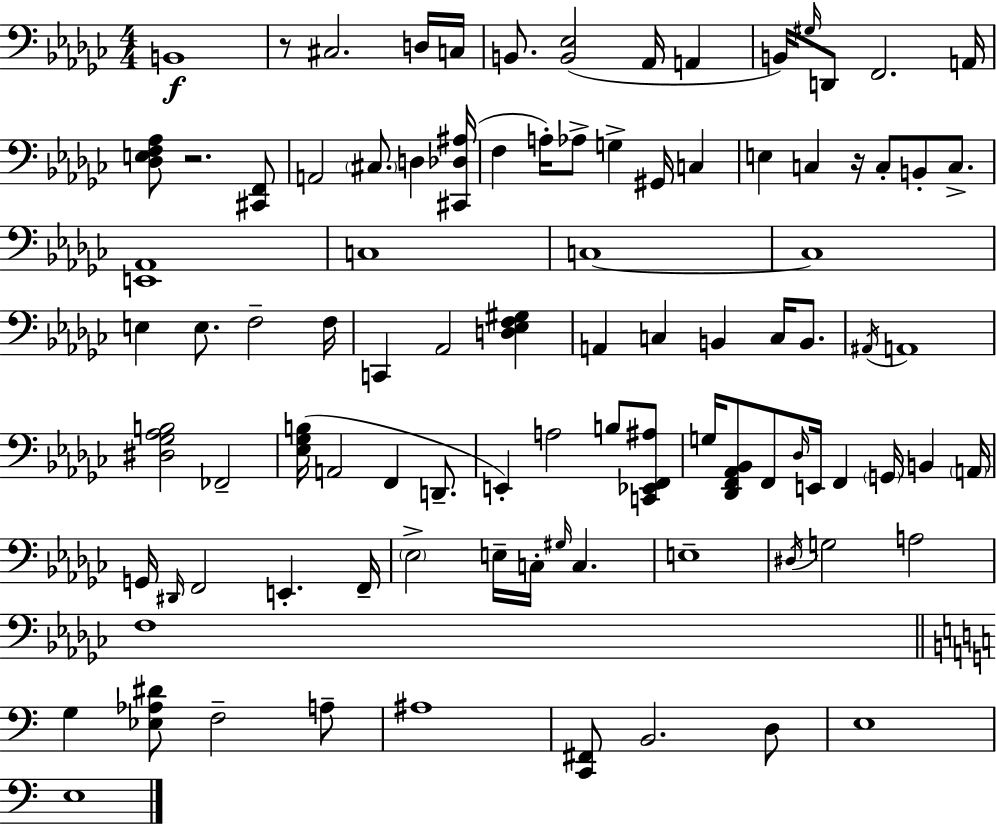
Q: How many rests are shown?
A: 3